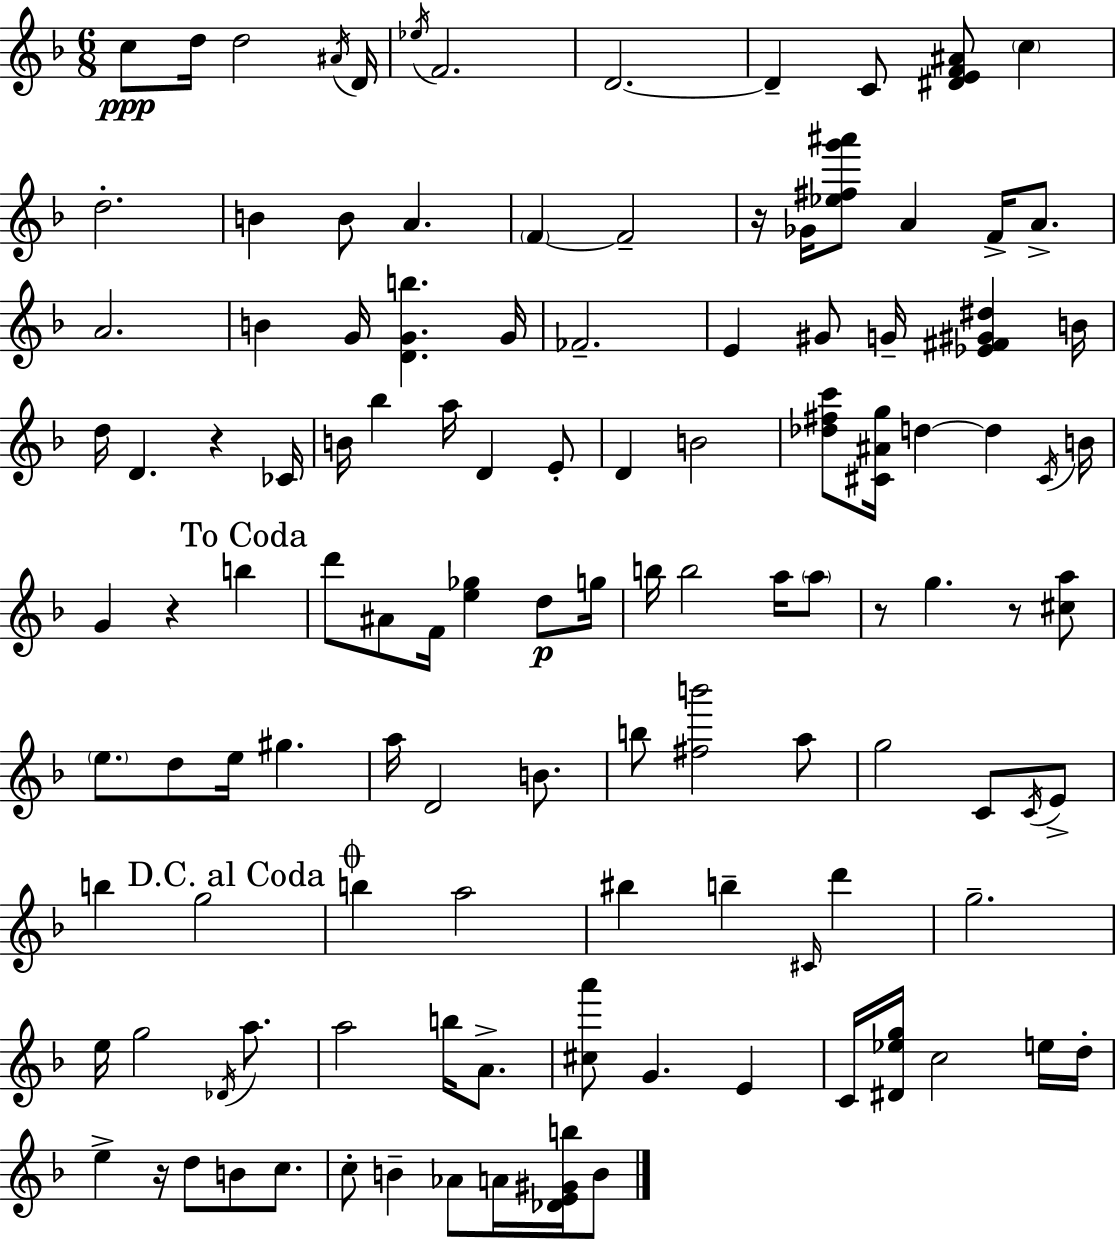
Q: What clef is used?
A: treble